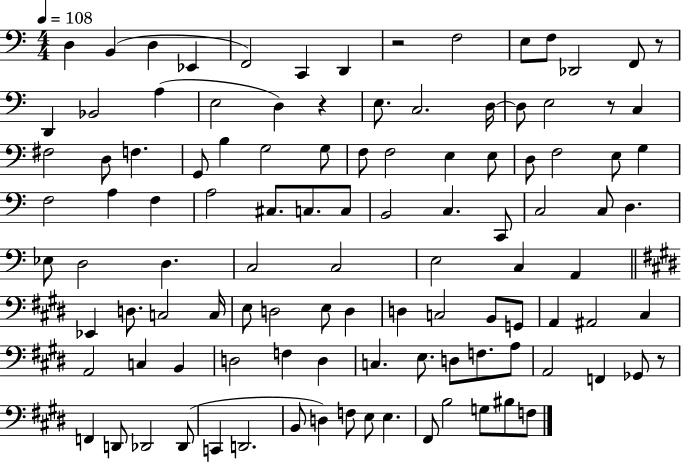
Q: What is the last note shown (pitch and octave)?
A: F3